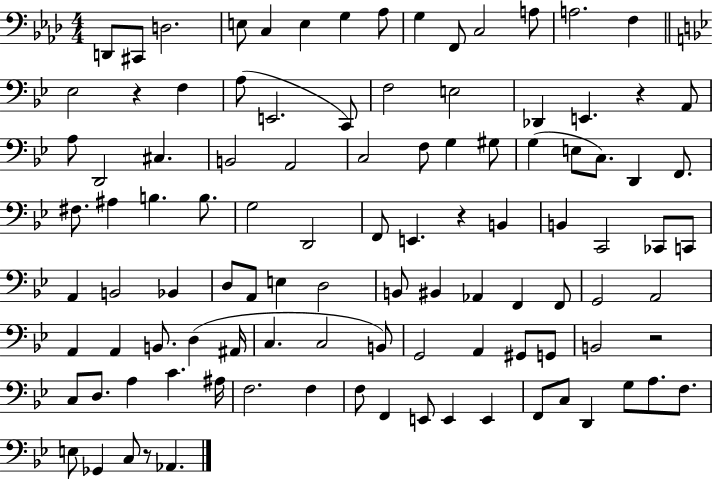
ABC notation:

X:1
T:
M:4/4
L:1/8
K:Ab clef=bass
=D,, ^C,, =D,6 | =E, C,2 =E,2 G,2 A, | G,2 F,, C,4 =A, | =A,6 F,2 ||
K:Bb clef=bass
E,4 z2 F,2 | (A, =E,,6 C,,) | F,4 =E,4 | _D,,2 =E,,3 z2 A,, |
A, D,,4 ^C,3 | =B,,4 A,,4 | C,4 F, G,2 ^G, | (G,2 =E, C,3/2) D,,2 F,,3/2 |
^F,3/2 ^A,2 =B,3 =B,3/2 | G,4 D,,4 | F,, =E,,3 z2 =B,,2 | =B,,2 C,,4 _C,, =C,, |
A,,2 =B,,4 _B,,2 | D, A,, =E,2 D,4 | =B,, ^B,,2 _A,,2 F,,2 F,, | G,,4 A,,4 |
A,,2 A,,2 =B,,3/2 (D,2 ^A,,/2 | C,3 C,4 =B,,) | G,,4 A,,2 ^G,, =G,, | =B,,4 z4 |
C, D,3/2 A,2 C3 ^A,/2 | F,6 F,2 | F, F,,2 =E,, =E,,2 =E,,2 | F,, C, D,,2 G, A,3/2 F,3/2 |
=E, _G,,2 C, z _A,,3 |]